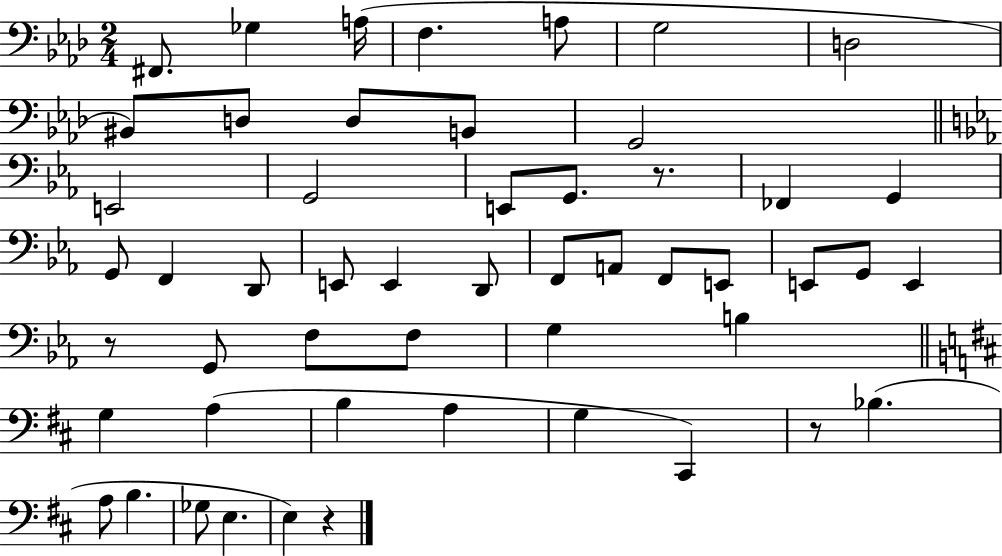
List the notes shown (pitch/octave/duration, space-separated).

F#2/e. Gb3/q A3/s F3/q. A3/e G3/h D3/h B#2/e D3/e D3/e B2/e G2/h E2/h G2/h E2/e G2/e. R/e. Fb2/q G2/q G2/e F2/q D2/e E2/e E2/q D2/e F2/e A2/e F2/e E2/e E2/e G2/e E2/q R/e G2/e F3/e F3/e G3/q B3/q G3/q A3/q B3/q A3/q G3/q C#2/q R/e Bb3/q. A3/e B3/q. Gb3/e E3/q. E3/q R/q